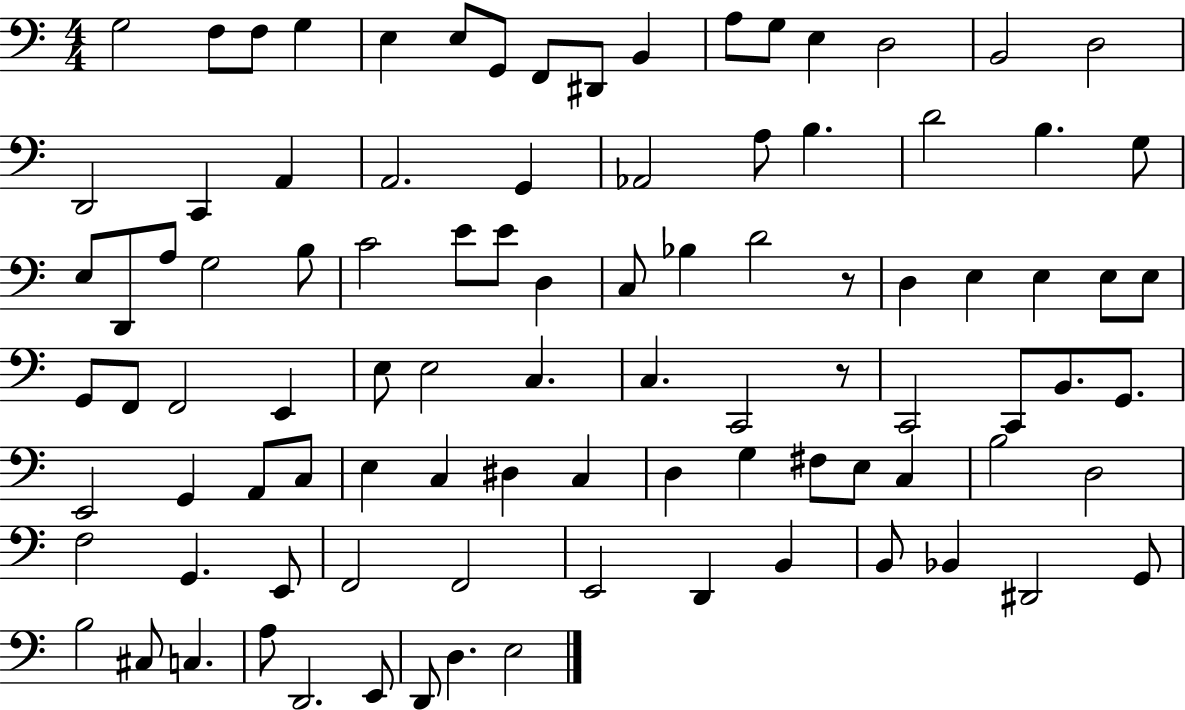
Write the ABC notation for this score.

X:1
T:
M:4/4
L:1/8
K:C clef=bass
G,4 F, F, G,2 | E,2 E, G,, F,, ^D,, B,,2 | A, G, E,2 D,4 | B,,4 D,4 |
D,,4 C,,2 A,,2 | A,,6 G,,2 | _A,,4 =A, B,3 | D4 B,3 G, |
E, D,, A, G,4 B, | C4 E E D,2 | C, _B,2 D4 z | D,2 E,2 E,2 E, E, |
G,, F,, F,,4 E,,2 | E, E,4 C,3 | C,3 C,,4 z | C,,4 C,, B,,3/2 G,,3/2 |
E,,4 G,,2 A,, C, | E,2 C,2 ^D,2 C,2 | D,2 G,2 ^F, E, C,2 | B,4 D,4 |
F,4 G,,3 E,, | F,,4 F,,4 | E,,4 D,,2 B,,2 | B,, _B,,2 ^D,,4 G,, |
B,4 ^C, =C,3 | A, D,,6 E,, | D,, D,3 E,4 |]